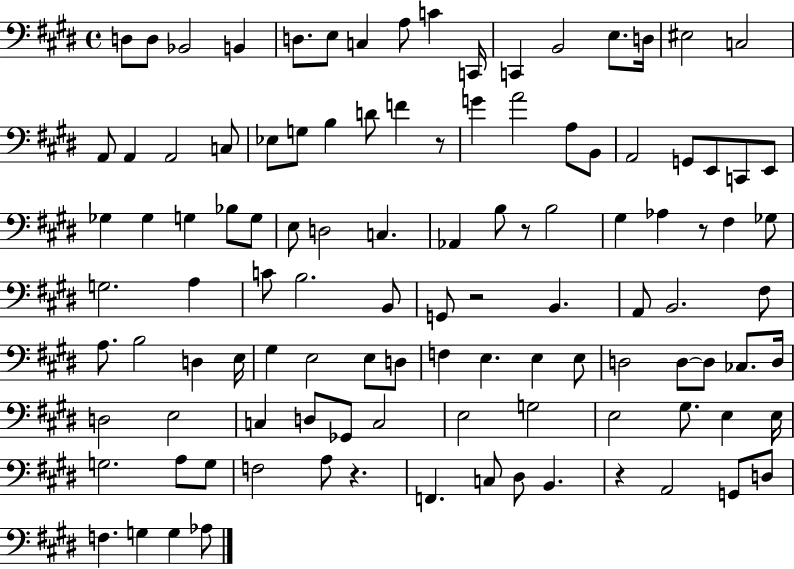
{
  \clef bass
  \time 4/4
  \defaultTimeSignature
  \key e \major
  d8 d8 bes,2 b,4 | d8. e8 c4 a8 c'4 c,16 | c,4 b,2 e8. d16 | eis2 c2 | \break a,8 a,4 a,2 c8 | ees8 g8 b4 d'8 f'4 r8 | g'4 a'2 a8 b,8 | a,2 g,8 e,8 c,8 e,8 | \break ges4 ges4 g4 bes8 g8 | e8 d2 c4. | aes,4 b8 r8 b2 | gis4 aes4 r8 fis4 ges8 | \break g2. a4 | c'8 b2. b,8 | g,8 r2 b,4. | a,8 b,2. fis8 | \break a8. b2 d4 e16 | gis4 e2 e8 d8 | f4 e4. e4 e8 | d2 d8~ d8 ces8. d16 | \break d2 e2 | c4 d8 ges,8 c2 | e2 g2 | e2 gis8. e4 e16 | \break g2. a8 g8 | f2 a8 r4. | f,4. c8 dis8 b,4. | r4 a,2 g,8 d8 | \break f4. g4 g4 aes8 | \bar "|."
}